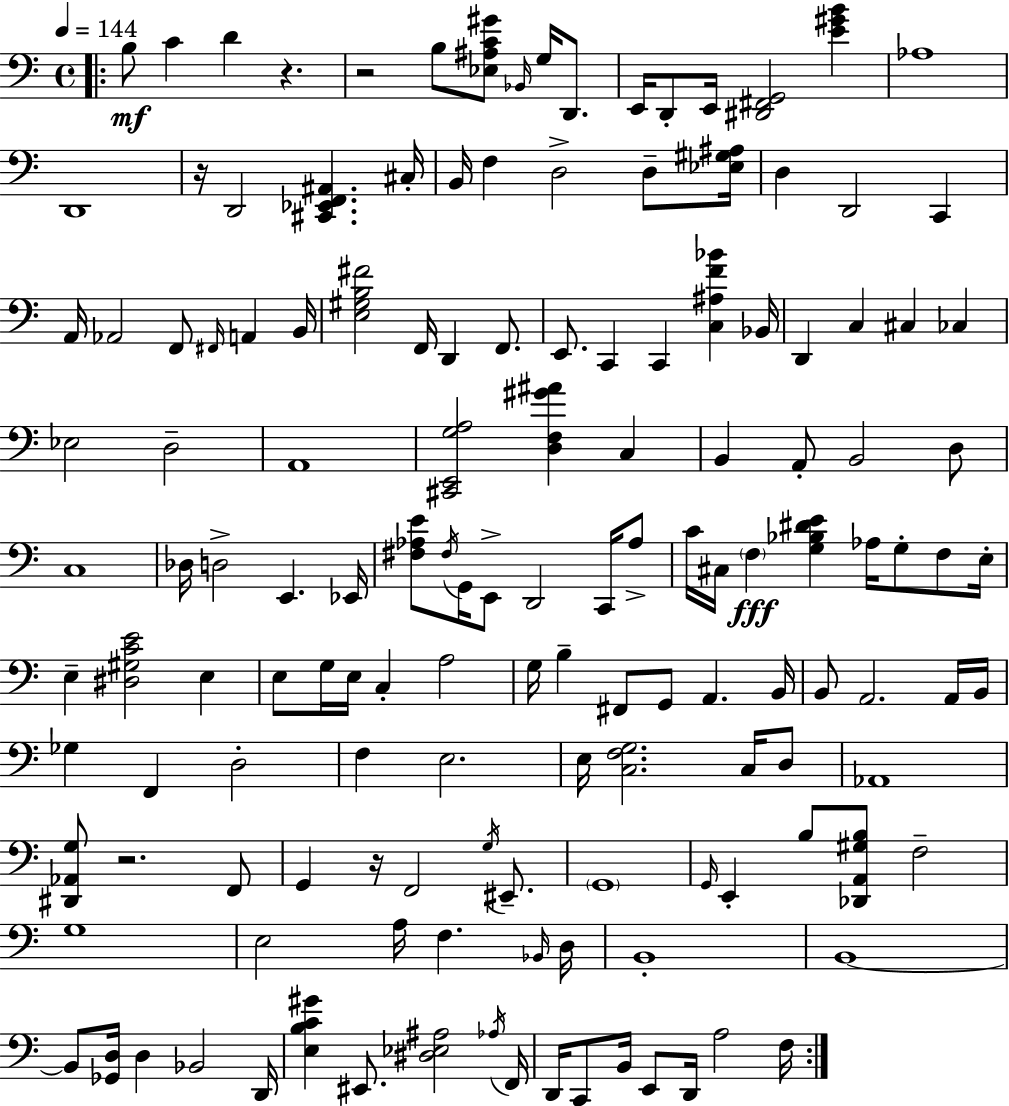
{
  \clef bass
  \time 4/4
  \defaultTimeSignature
  \key a \minor
  \tempo 4 = 144
  \repeat volta 2 { \bar ".|:" b8\mf c'4 d'4 r4. | r2 b8 <ees ais c' gis'>8 \grace { bes,16 } g16 d,8. | e,16 d,8-. e,16 <dis, fis, g,>2 <e' gis' b'>4 | aes1 | \break d,1 | r16 d,2 <cis, ees, f, ais,>4. cis16-. | b,16 f4 d2-> d8-- <ees gis ais>16 | d4 d,2 c,4 | \break a,16 aes,2 f,8 \grace { fis,16 } a,4 b,16 | <e gis b fis'>2 f,16 d,4 f,8. | e,8. c,4 c,4 <c ais f' bes'>4 bes,16 | d,4 c4 cis4 ces4 | \break ees2 d2-- | a,1 | <cis, e, g a>2 <d f gis' ais'>4 c4 | b,4 a,8-. b,2 d8 | \break c1 | des16 d2-> e,4. ees,16 | <fis aes e'>8 \acciaccatura { fis16 } g,16 e,8-> d,2 c,16 aes8-> | c'16 cis16 \parenthesize f4\fff <g bes dis' e'>4 aes16 g8-. f8 e16-. | \break e4-- <dis gis c' e'>2 e4 | e8 g16 e16 c4-. a2 | g16 b4-- fis,8 g,8 a,4. b,16 | b,8 a,2. a,16 b,16 | \break ges4 f,4 d2-. | f4 e2. | e16 <c f g>2. c16 d8 | aes,1 | \break <dis, aes, g>8 r2. f,8 | g,4 r16 f,2 \acciaccatura { g16 } eis,8.-- | \parenthesize g,1 | \grace { g,16 } e,4-. b8 <des, a, gis b>8 f2-- | \break g1 | e2 a16 f4. \grace { bes,16 } d16 | b,1-. | b,1~ | \break b,8 <ges, d>16 d4 bes,2 d,16 | <e b c' gis'>4 eis,8. <dis ees ais>2 \acciaccatura { aes16 } f,16 | d,16 c,8 b,16 e,8 d,16 a2 f16 | }
}